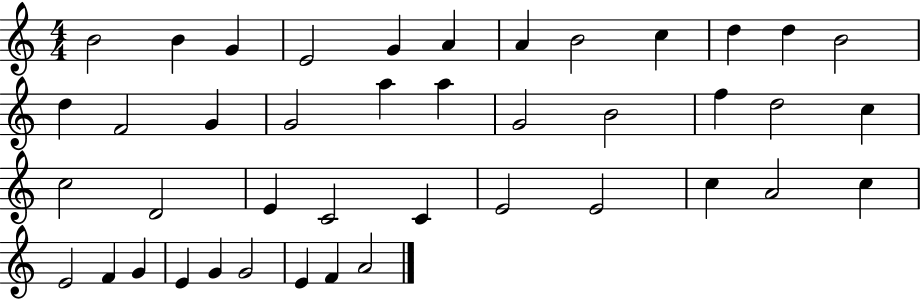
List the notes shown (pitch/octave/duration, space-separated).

B4/h B4/q G4/q E4/h G4/q A4/q A4/q B4/h C5/q D5/q D5/q B4/h D5/q F4/h G4/q G4/h A5/q A5/q G4/h B4/h F5/q D5/h C5/q C5/h D4/h E4/q C4/h C4/q E4/h E4/h C5/q A4/h C5/q E4/h F4/q G4/q E4/q G4/q G4/h E4/q F4/q A4/h